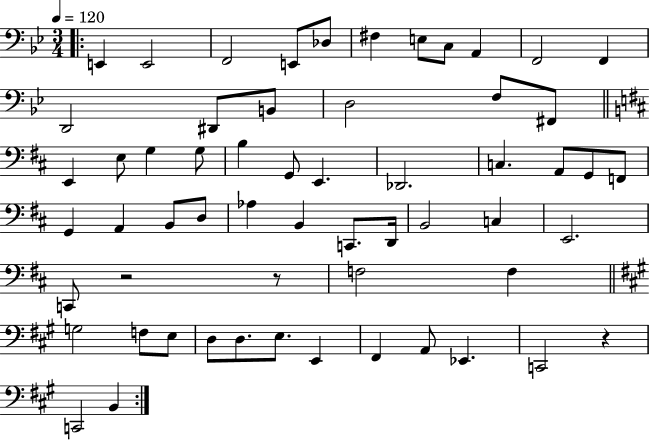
E2/q E2/h F2/h E2/e Db3/e F#3/q E3/e C3/e A2/q F2/h F2/q D2/h D#2/e B2/e D3/h F3/e F#2/e E2/q E3/e G3/q G3/e B3/q G2/e E2/q. Db2/h. C3/q. A2/e G2/e F2/e G2/q A2/q B2/e D3/e Ab3/q B2/q C2/e. D2/s B2/h C3/q E2/h. C2/e R/h R/e F3/h F3/q G3/h F3/e E3/e D3/e D3/e. E3/e. E2/q F#2/q A2/e Eb2/q. C2/h R/q C2/h B2/q